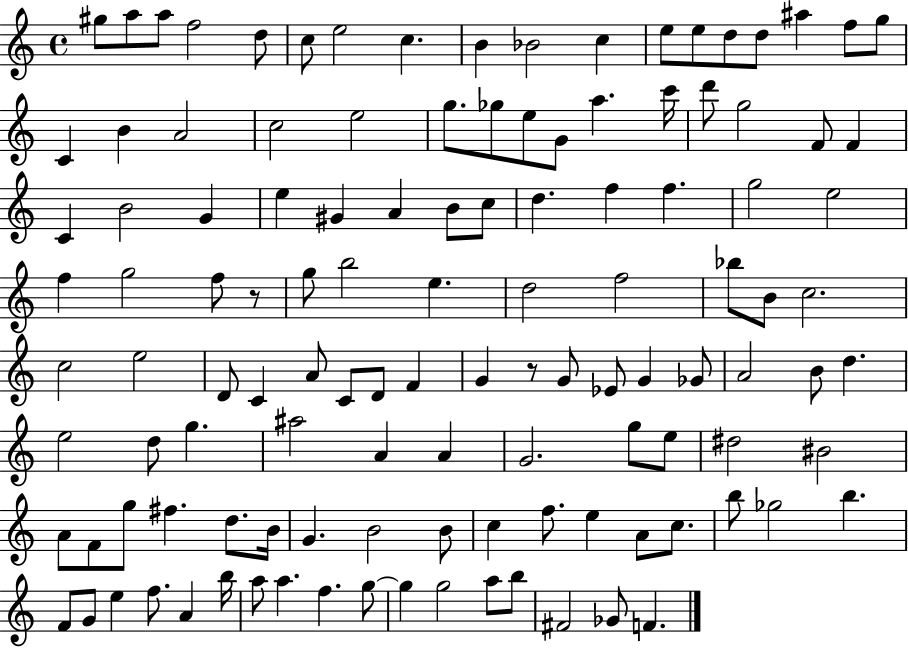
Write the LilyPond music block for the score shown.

{
  \clef treble
  \time 4/4
  \defaultTimeSignature
  \key c \major
  gis''8 a''8 a''8 f''2 d''8 | c''8 e''2 c''4. | b'4 bes'2 c''4 | e''8 e''8 d''8 d''8 ais''4 f''8 g''8 | \break c'4 b'4 a'2 | c''2 e''2 | g''8. ges''8 e''8 g'8 a''4. c'''16 | d'''8 g''2 f'8 f'4 | \break c'4 b'2 g'4 | e''4 gis'4 a'4 b'8 c''8 | d''4. f''4 f''4. | g''2 e''2 | \break f''4 g''2 f''8 r8 | g''8 b''2 e''4. | d''2 f''2 | bes''8 b'8 c''2. | \break c''2 e''2 | d'8 c'4 a'8 c'8 d'8 f'4 | g'4 r8 g'8 ees'8 g'4 ges'8 | a'2 b'8 d''4. | \break e''2 d''8 g''4. | ais''2 a'4 a'4 | g'2. g''8 e''8 | dis''2 bis'2 | \break a'8 f'8 g''8 fis''4. d''8. b'16 | g'4. b'2 b'8 | c''4 f''8. e''4 a'8 c''8. | b''8 ges''2 b''4. | \break f'8 g'8 e''4 f''8. a'4 b''16 | a''8 a''4. f''4. g''8~ | g''4 g''2 a''8 b''8 | fis'2 ges'8 f'4. | \break \bar "|."
}